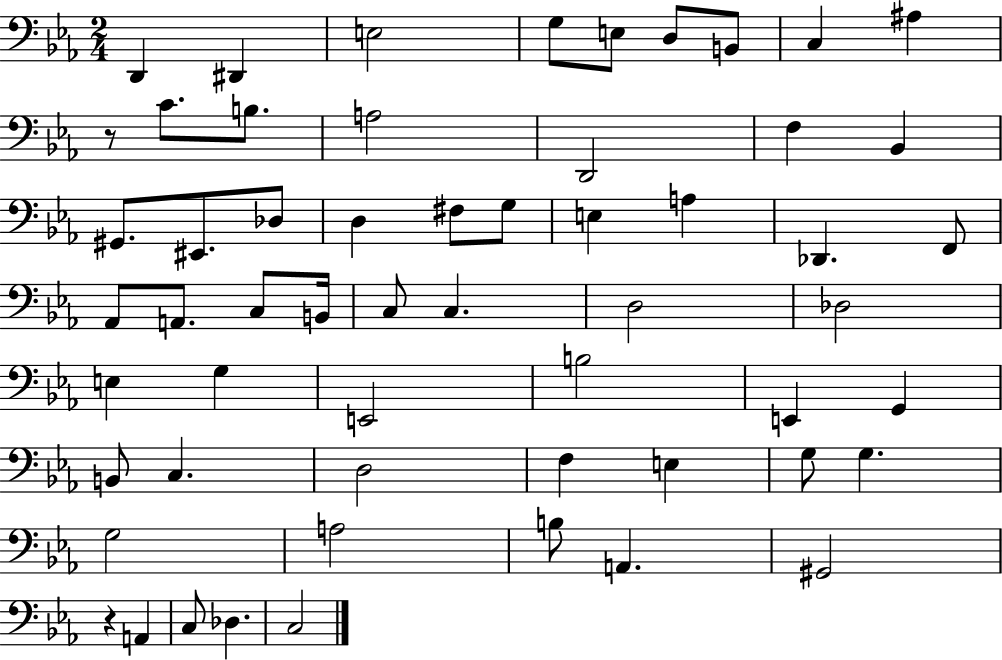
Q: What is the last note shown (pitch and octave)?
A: C3